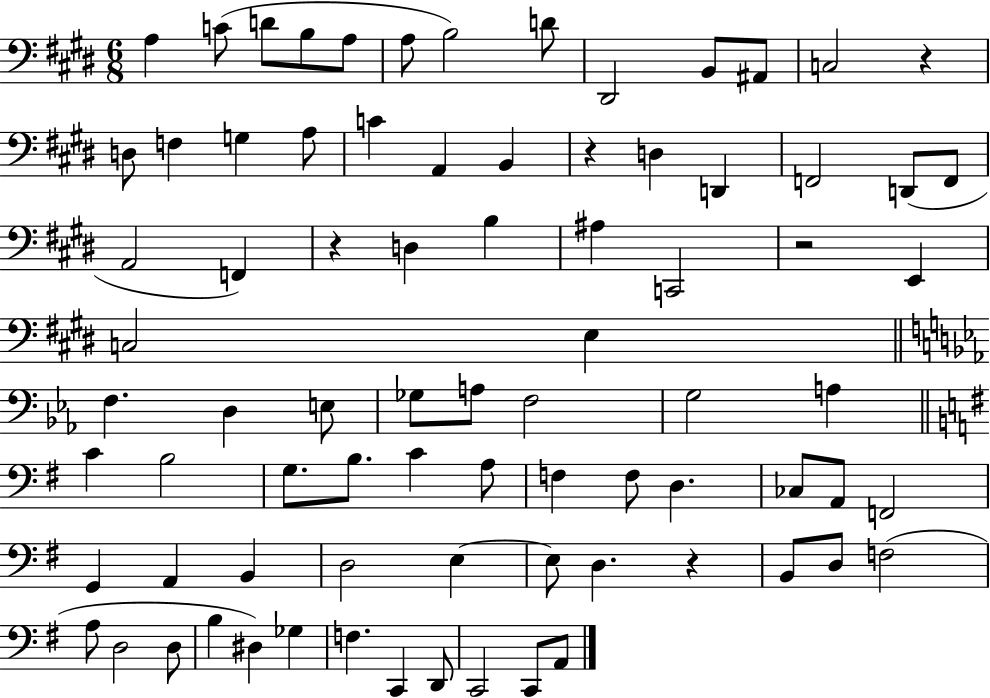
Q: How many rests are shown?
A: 5